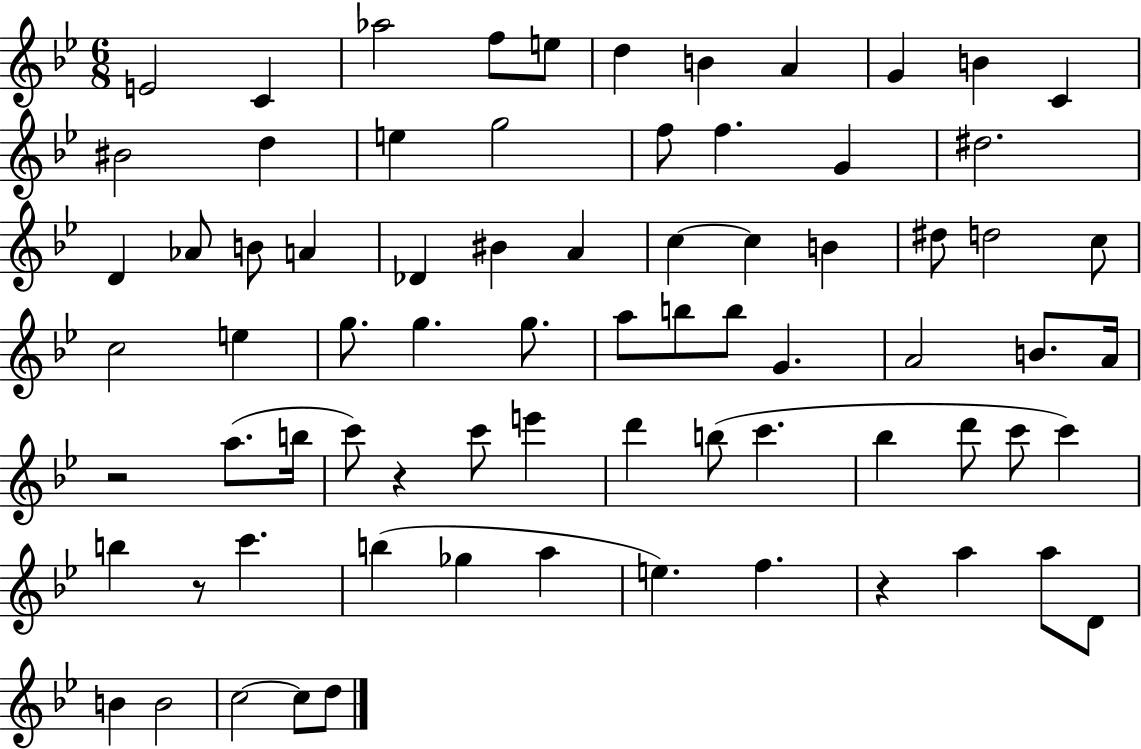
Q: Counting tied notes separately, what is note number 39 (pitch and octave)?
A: B5